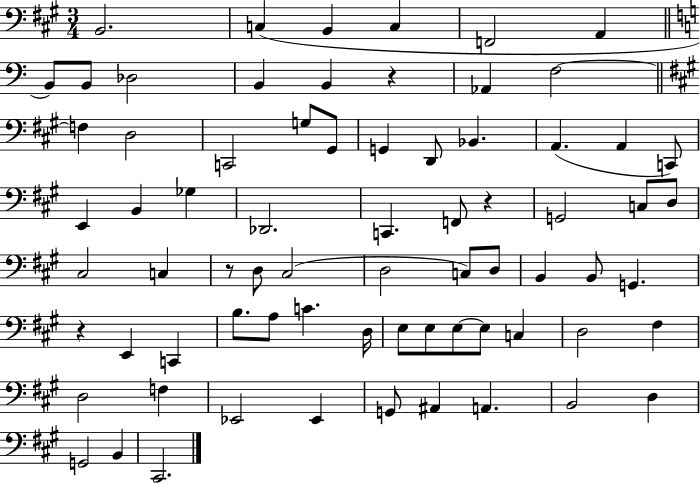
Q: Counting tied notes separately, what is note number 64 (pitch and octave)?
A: B2